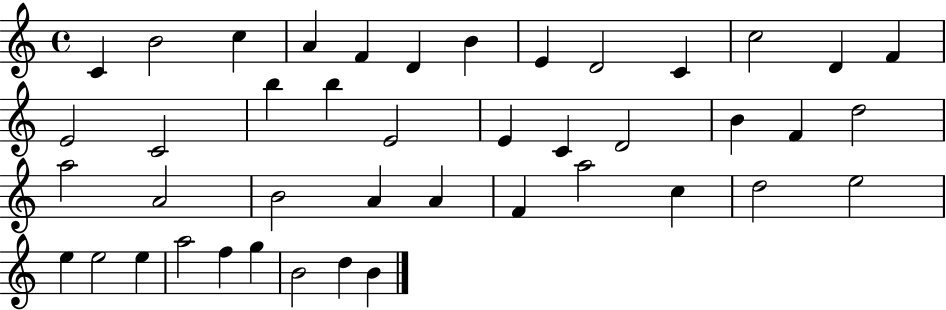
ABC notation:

X:1
T:
M:C
L:1/8
K:C
C2 B4 c2 | A2 F2 D2 B2 | E2 D4 C2 | c4 D2 F2 |
E4 C4 | b2 b2 E4 | E2 C2 D4 | B2 F2 d4 |
a4 A4 | B4 A2 A2 | F2 a4 c2 | d4 e4 |
e2 e4 e2 | a4 f2 g2 | B4 d2 B2 |]